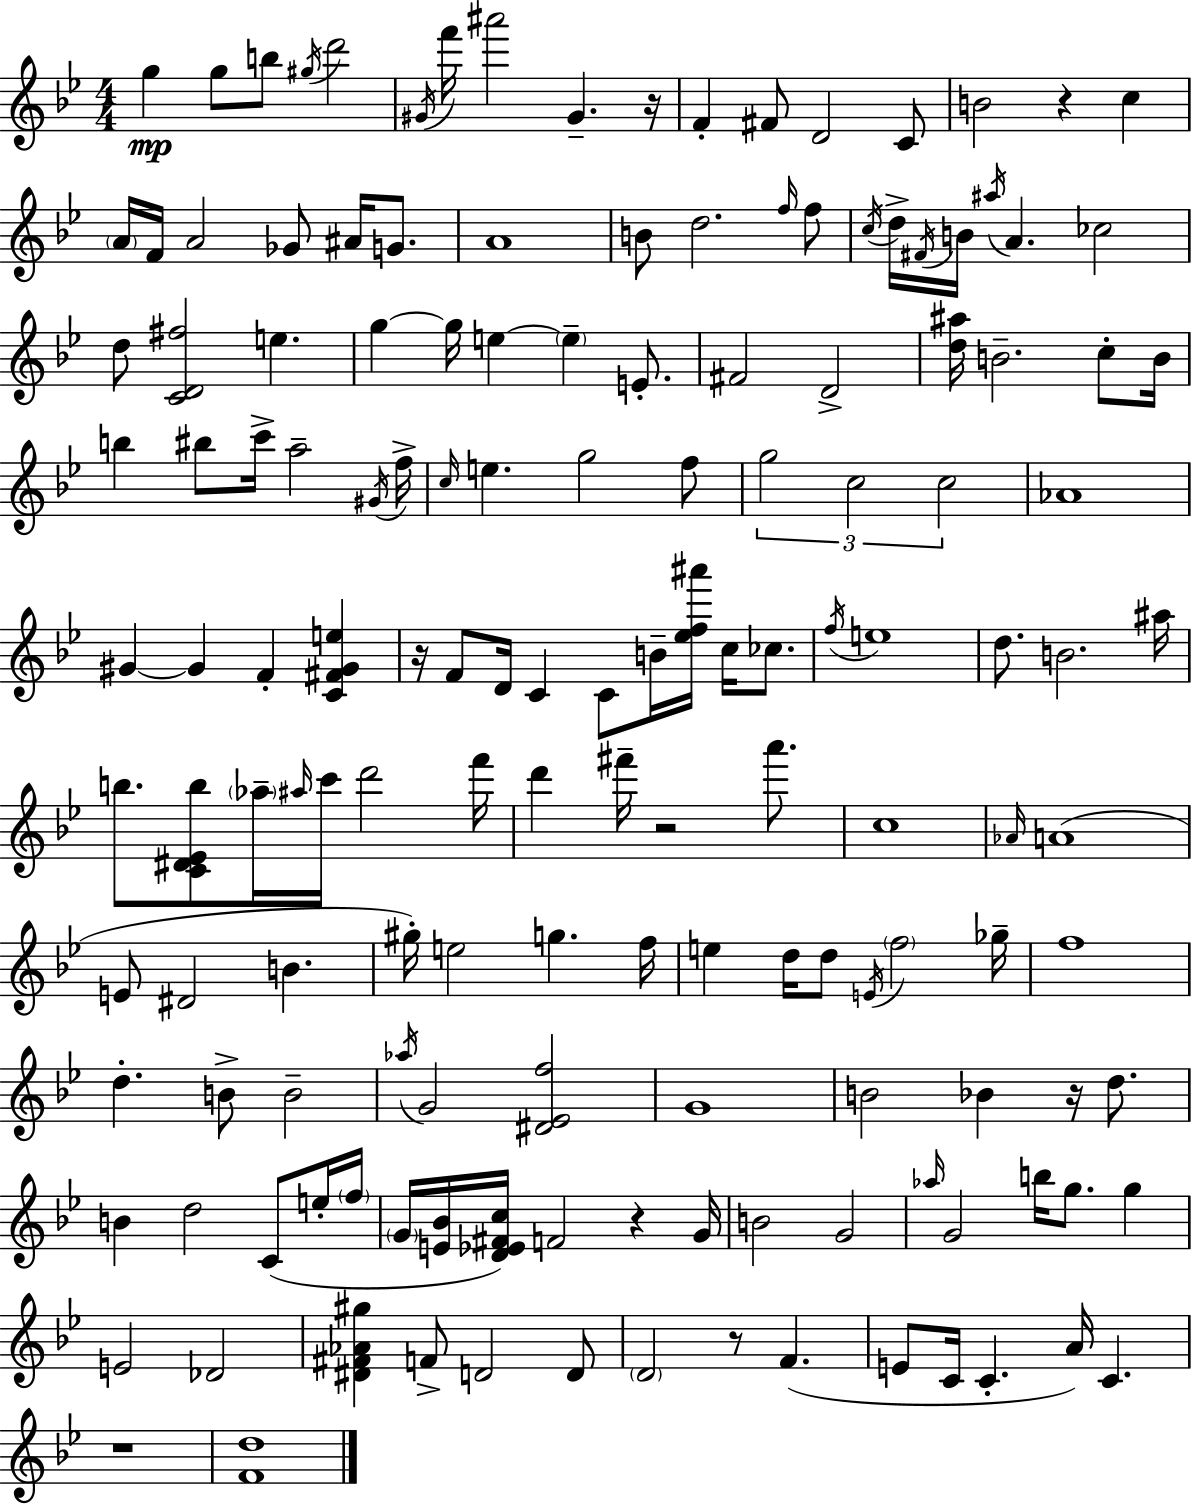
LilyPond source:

{
  \clef treble
  \numericTimeSignature
  \time 4/4
  \key bes \major
  g''4\mp g''8 b''8 \acciaccatura { gis''16 } d'''2 | \acciaccatura { gis'16 } f'''16 ais'''2 gis'4.-- r16 | f'4-. fis'8 d'2 c'8 | b'2 r4 c''4 | \break \parenthesize a'16 f'16 a'2 ges'8 ais'16 g'8. | a'1 | b'8 d''2. \grace { f''16 } f''8 | \acciaccatura { c''16 } d''16-> \acciaccatura { fis'16 } b'16 \acciaccatura { ais''16 } a'4. ces''2 | \break d''8 <c' d' fis''>2 e''4. | g''4~ g''16 e''4~ \parenthesize e''4-- e'8.-. | fis'2 d'2-> | <d'' ais''>16 b'2.-- c''8-. b'16 | \break b''4 bis''8 c'''16-> a''2-- \acciaccatura { gis'16 } f''16-> | \grace { c''16 } e''4. g''2 f''8 | \tuplet 3/2 { g''2 c''2 c''2 } | aes'1 | \break gis'4~ gis'4 f'4-. <c' fis' gis' e''>4 | r16 f'8 d'16 c'4 c'8 b'16-- <ees'' f'' ais'''>16 c''16 ces''8. | \acciaccatura { f''16 } e''1 | d''8. b'2. ais''16 | \break b''8. <c' dis' ees' b''>8 \parenthesize aes''16-- \grace { ais''16 } c'''16 d'''2 f'''16 | d'''4 fis'''16-- r2 a'''8. | c''1 | \grace { aes'16 } a'1( | \break e'8 dis'2 b'4. | gis''16-.) e''2 g''4. f''16 | e''4 d''16 d''8 \acciaccatura { e'16 } \parenthesize f''2 ges''16-- | f''1 | \break d''4.-. b'8-> b'2-- | \acciaccatura { aes''16 } g'2 <dis' ees' f''>2 | g'1 | b'2 bes'4 r16 d''8. | \break b'4 d''2 c'8( e''16-. \parenthesize f''16 | \parenthesize g'16 <e' bes'>16 <d' ees' fis' c''>16) f'2 r4 g'16 | b'2 g'2 | \grace { aes''16 } g'2 b''16 g''8. g''4 | \break e'2 des'2 | <dis' fis' aes' gis''>4 f'8-> d'2 d'8 | \parenthesize d'2 r8 f'4.( | e'8 c'16 c'4.-. a'16) c'4. | \break r1 | <f' d''>1 | \bar "|."
}